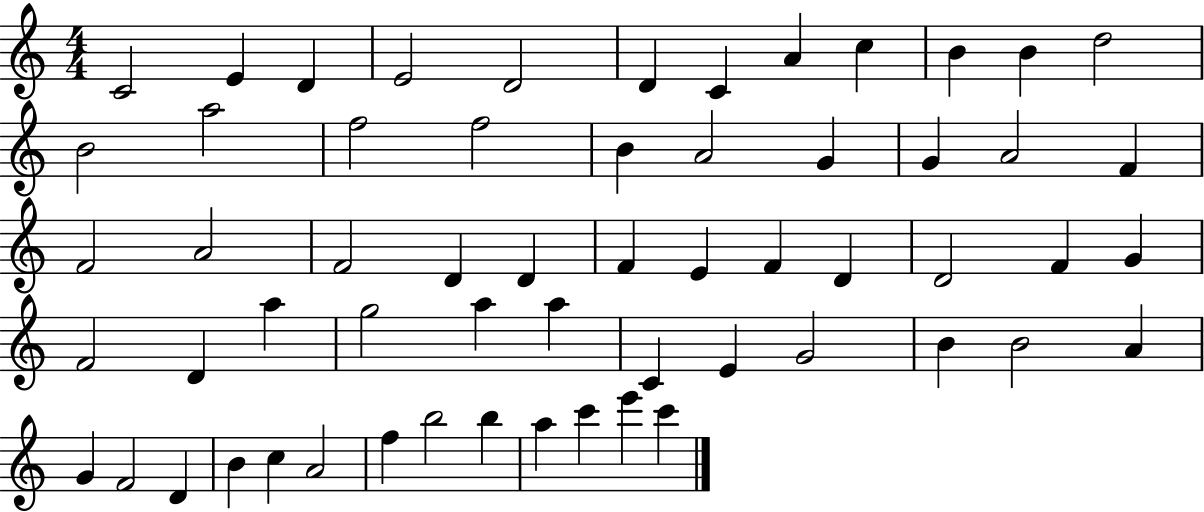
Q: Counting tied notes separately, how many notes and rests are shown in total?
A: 59